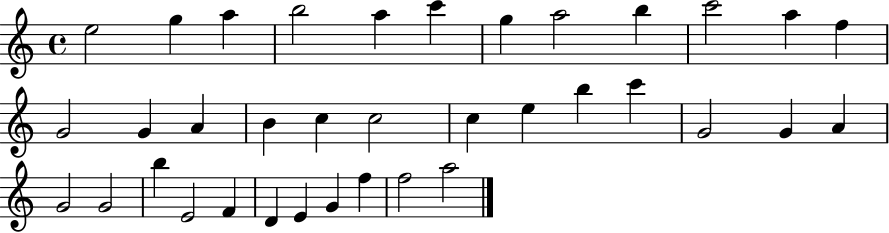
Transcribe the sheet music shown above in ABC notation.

X:1
T:
M:C
L:1/8
K:C
e4 g2 a2 | b4 a2 c'2 | g2 a4 b2 | c'4 a2 f2 |
G4 G2 A2 | B2 c2 c4 | c2 e2 b2 c'2 | G4 G2 A2 |
G4 G4 | b2 E4 F2 | D2 E2 G2 f2 | f4 a4 |]